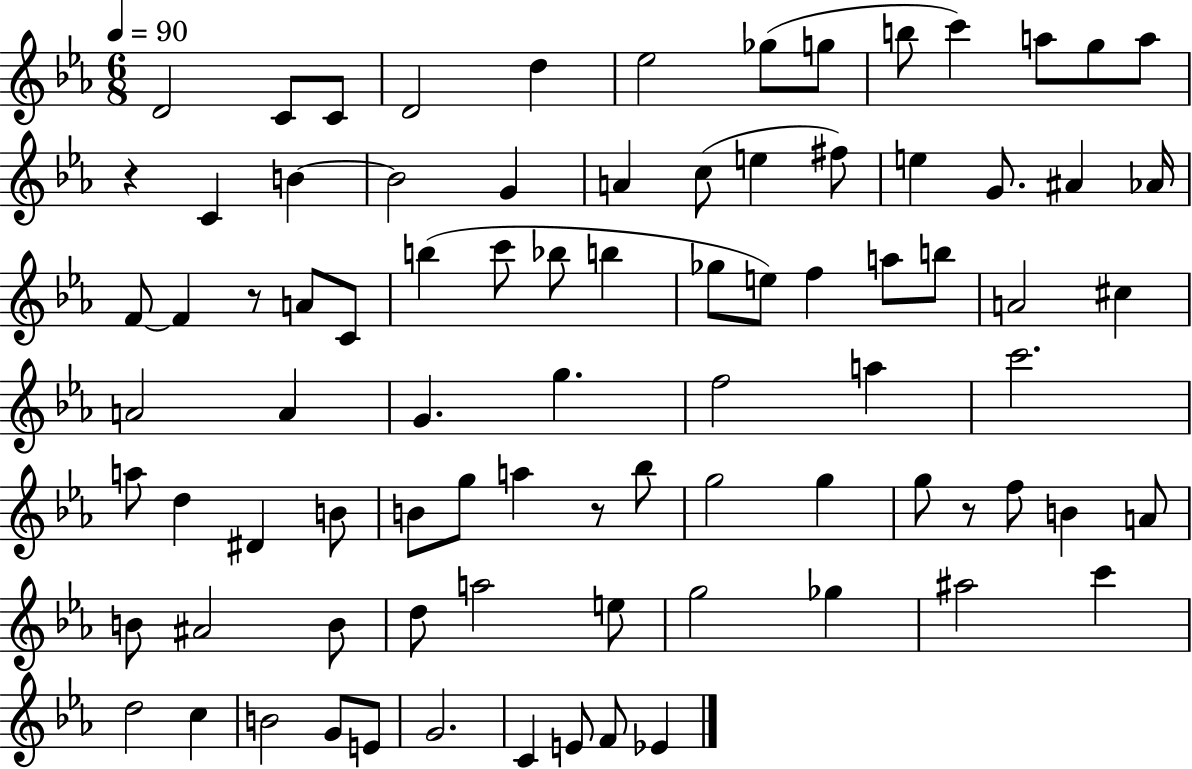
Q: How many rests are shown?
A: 4